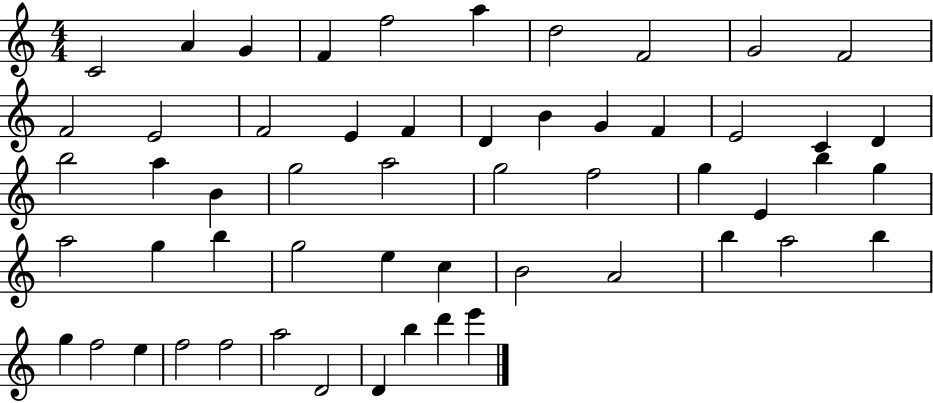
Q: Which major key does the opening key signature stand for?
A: C major